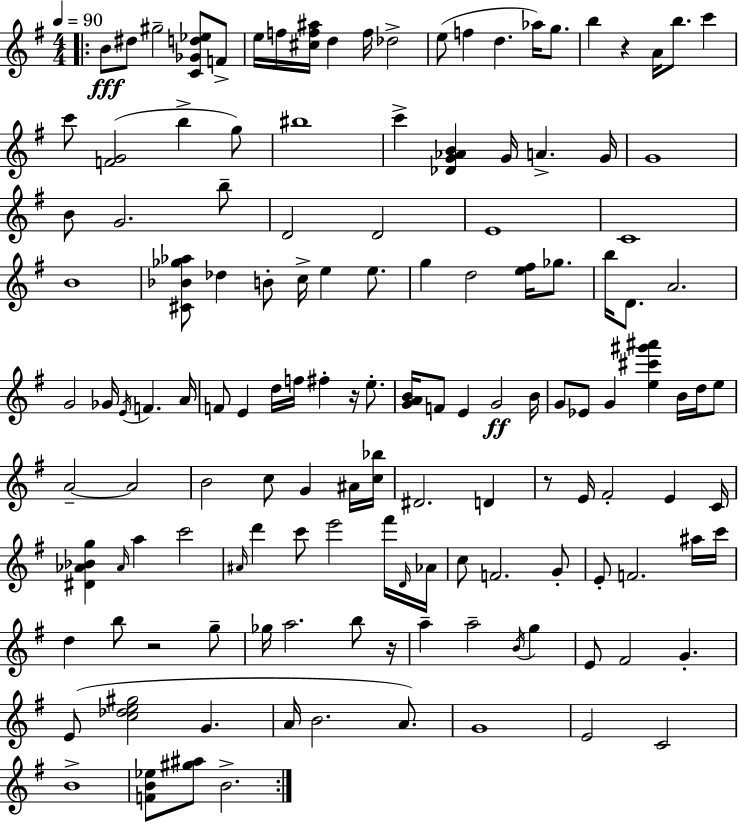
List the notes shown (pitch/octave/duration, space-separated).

B4/e D#5/e G#5/h [C4,Gb4,D5,Eb5]/e F4/e E5/s F5/s [C#5,F5,A#5]/s D5/q F5/s Db5/h E5/e F5/q D5/q. Ab5/s G5/e. B5/q R/q A4/s B5/e. C6/q C6/e [F4,G4]/h B5/q G5/e B#5/w C6/q [Db4,G4,Ab4,B4]/q G4/s A4/q. G4/s G4/w B4/e G4/h. B5/e D4/h D4/h E4/w C4/w B4/w [C#4,Bb4,Gb5,Ab5]/e Db5/q B4/e C5/s E5/q E5/e. G5/q D5/h [E5,F#5]/s Gb5/e. B5/s D4/e. A4/h. G4/h Gb4/s {E4/s} F4/q. A4/s F4/e E4/q D5/s F5/s F#5/q R/s E5/e. [G4,A4,B4]/s F4/e E4/q G4/h B4/s G4/e Eb4/e G4/q [E5,C#6,G#6,A#6]/q B4/s D5/s E5/e A4/h A4/h B4/h C5/e G4/q A#4/s [C5,Bb5]/s D#4/h. D4/q R/e E4/s F#4/h E4/q C4/s [D#4,Ab4,Bb4,G5]/q {Ab4/s} A5/q C6/h {A#4/s} D6/q C6/e E6/h F#6/s {D4/s} Ab4/s C5/e F4/h. G4/e E4/e F4/h. A#5/s C6/s D5/q B5/e R/h G5/e Gb5/s A5/h. B5/e R/s A5/q A5/h {B4/s} G5/q E4/e F#4/h G4/q. E4/e [C5,Db5,E5,G#5]/h G4/q. A4/s B4/h. A4/e. G4/w E4/h C4/h B4/w [F4,B4,Eb5]/e [G#5,A#5]/e B4/h.